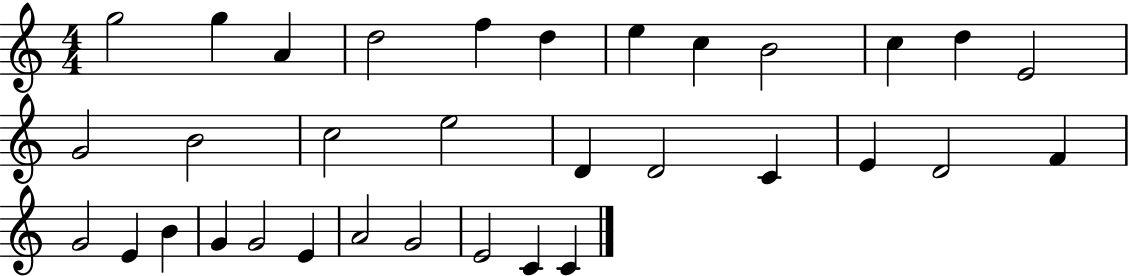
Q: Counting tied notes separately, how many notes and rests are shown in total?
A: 33